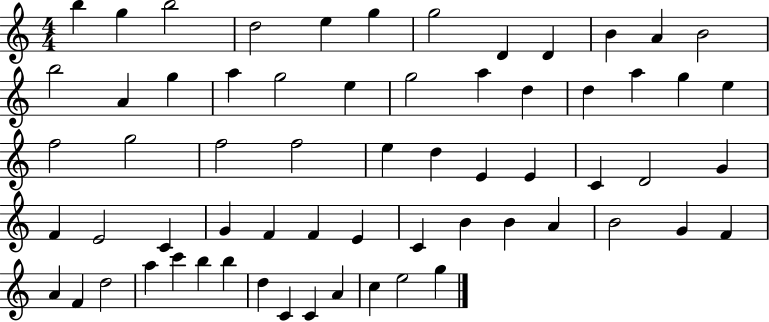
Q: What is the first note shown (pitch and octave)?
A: B5